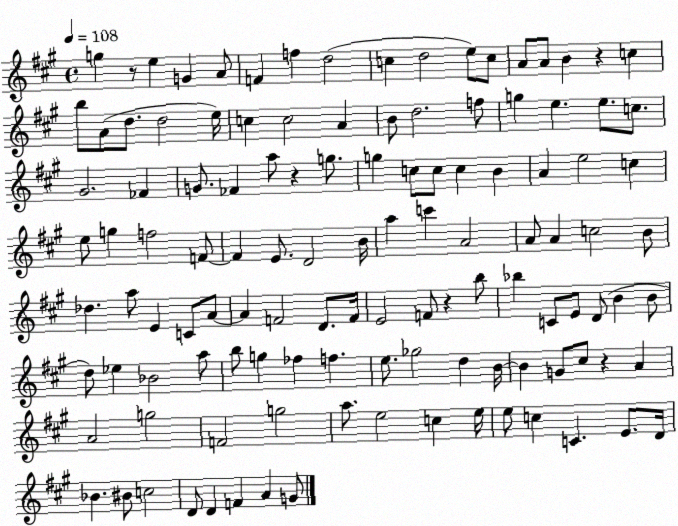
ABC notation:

X:1
T:
M:C
L:1/8
Q:1/4=108
K:A
=g2 z e2 =G2 A | =F2 =f2 (d4 | =c2 d4 e) =c | A A B2 z2 =c2 |
b (A d3/2 d4 e/2) | =c2 =c4 A2 | B d6 =f | =g2 e3 e3/2 =c3/2 |
G6 _F2 | =G3/2 _F2 a z2 =g3/2 | =g2 =c =c =c2 B2 | A2 e4 =c2 |
e =g2 =f4 =F- | =F2 E3/2 D4 B/2 | a2 =c'2 A4 | A A2 =c4 B |
_d3 a E2 =C A- | A2 =F4 D3/2 =F/2 | E4 =F z2 b | _b2 =C E (D =B2 =B |
d) _e2 _B4 a | b =g2 _f2 =f3 | e3/2 _g4 d2 B/2- | B2 =G c z2 A2 |
A4 =g4 | =F4 =g4 | a3/2 e4 =c2 e/2 | e =c2 =C3 E3/2 D/2 |
_B3 ^B =c4 | D D2 =F2 A2 =G |]